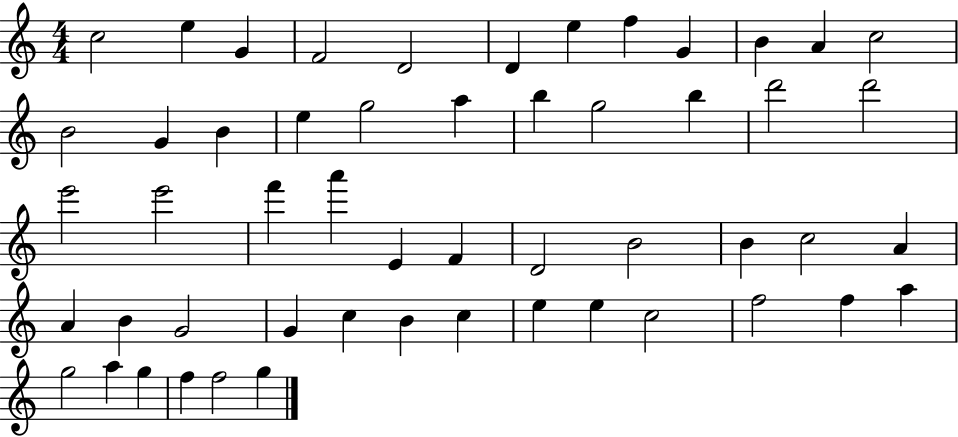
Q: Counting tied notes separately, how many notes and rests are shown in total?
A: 53